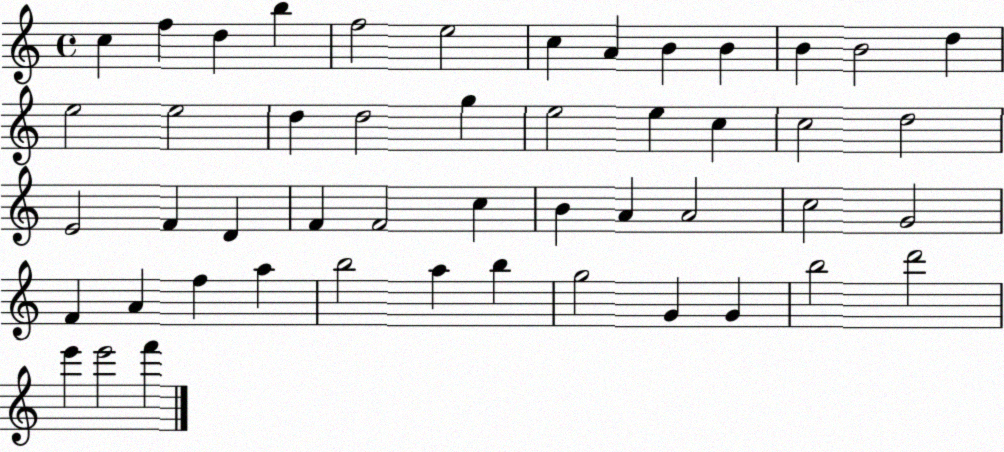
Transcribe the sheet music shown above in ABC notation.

X:1
T:
M:C
L:1/8
K:C
c2 f2 d2 b2 | f4 e4 | c2 A2 B2 B2 | B2 B4 d2 |
e4 e4 | d2 d4 g2 | e4 e2 c2 | c4 d4 |
E4 F2 D2 | F2 F4 c2 | B2 A2 A4 | c4 G4 |
F2 A2 f2 a2 | b4 a2 b2 | g4 G2 G2 | b4 d'4 |
e'2 e'4 f'2 |]